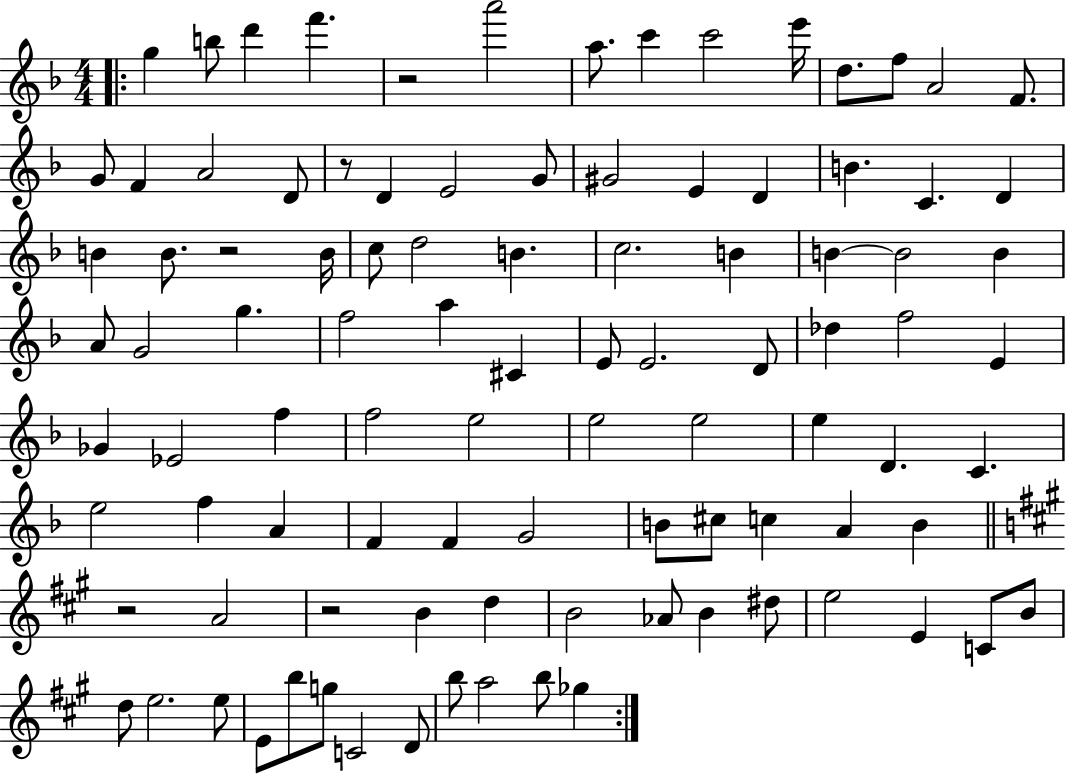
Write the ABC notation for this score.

X:1
T:
M:4/4
L:1/8
K:F
|: g2 =b d'2 f'3 | z4 a'4 | a3/2 c'2 c'4 e'/2 | d3/2 f A4 F3/2 |
G F2 A4 D | z D2 E4 G | ^G4 E2 D2 | =B3 C3 D2 |
=B2 =B3/2 z4 =B/2 | c d4 =B3 | c6 =B2 | =B2- =B4 =B2 |
A G4 g3 | f4 a2 ^C2 | E E6 D | _d2 f4 E2 |
_G2 _E4 f2 | f4 e4 | e4 e4 | e2 D3 C3 |
e4 f2 A2 | F2 F2 G4 | =B ^c =c2 A2 =B2 ||
K:A
z4 A4 | z4 B2 d2 | B4 _A B2 ^d | e4 E2 =C B |
d e6 e | E b =g =C4 D | b a4 b _g2 :|